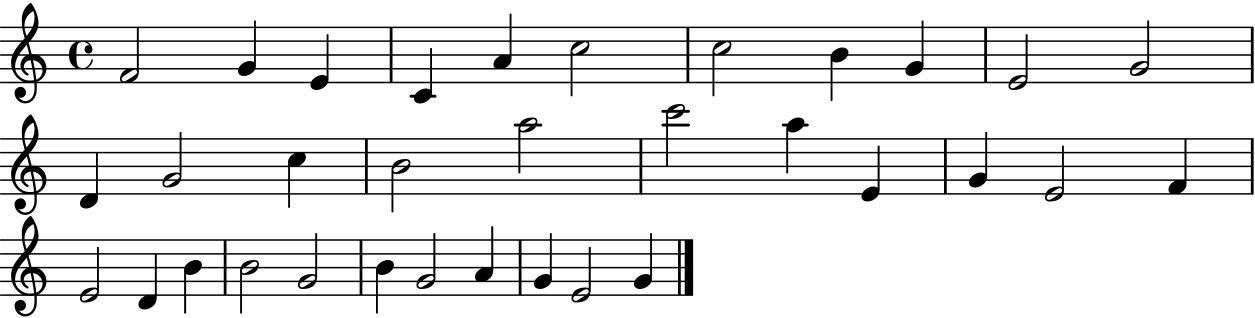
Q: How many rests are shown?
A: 0